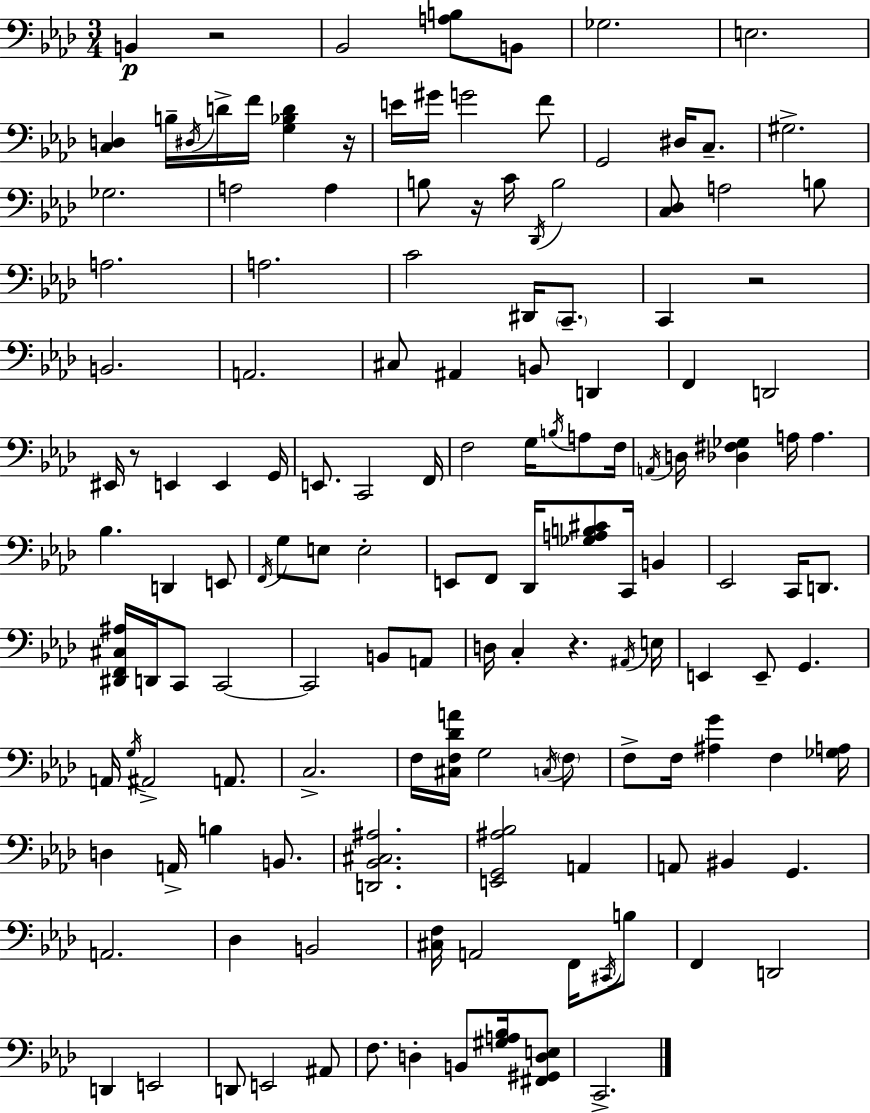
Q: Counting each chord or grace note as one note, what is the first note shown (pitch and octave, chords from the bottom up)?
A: B2